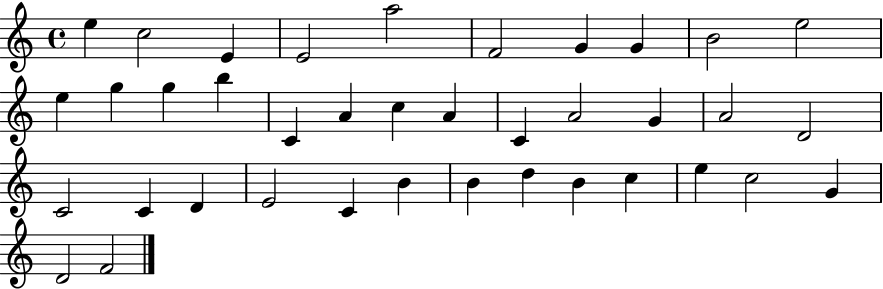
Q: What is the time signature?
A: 4/4